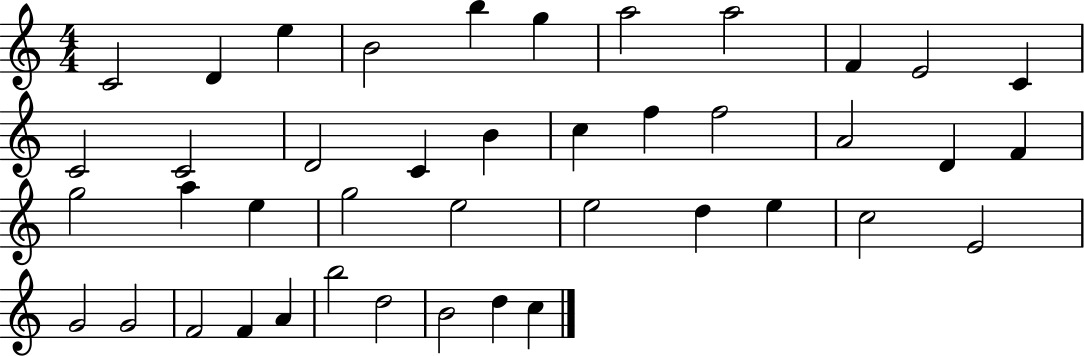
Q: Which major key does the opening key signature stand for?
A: C major